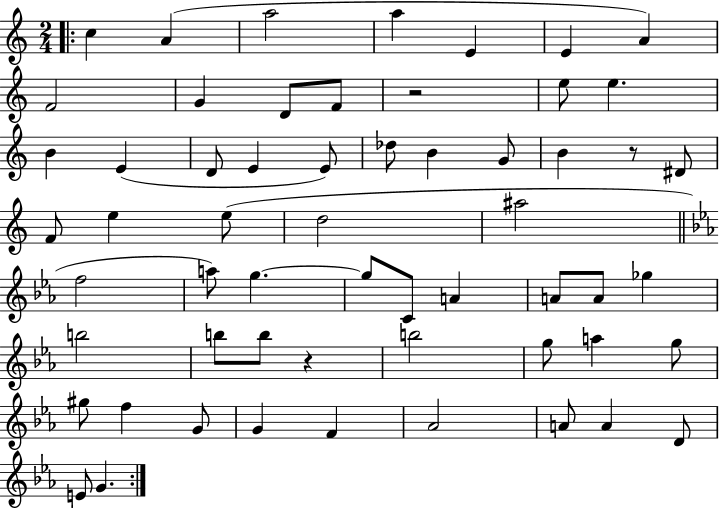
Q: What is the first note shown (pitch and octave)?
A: C5